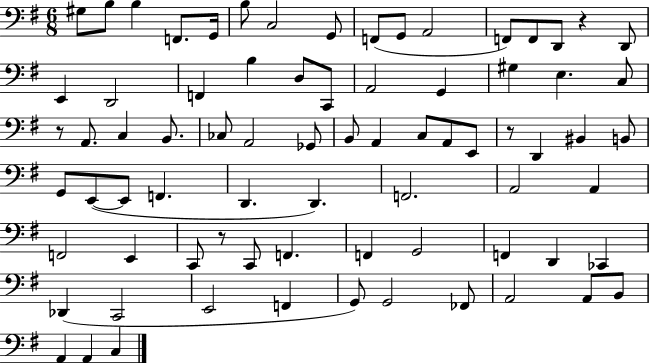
G#3/e B3/e B3/q F2/e. G2/s B3/e C3/h G2/e F2/e G2/e A2/h F2/e F2/e D2/e R/q D2/e E2/q D2/h F2/q B3/q D3/e C2/e A2/h G2/q G#3/q E3/q. C3/e R/e A2/e. C3/q B2/e. Cb3/e A2/h Gb2/e B2/e A2/q C3/e A2/e E2/e R/e D2/q B#2/q B2/e G2/e E2/e E2/e F2/q. D2/q. D2/q. F2/h. A2/h A2/q F2/h E2/q C2/e R/e C2/e F2/q. F2/q G2/h F2/q D2/q Cb2/q Db2/q C2/h E2/h F2/q G2/e G2/h Fb2/e A2/h A2/e B2/e A2/q A2/q C3/q